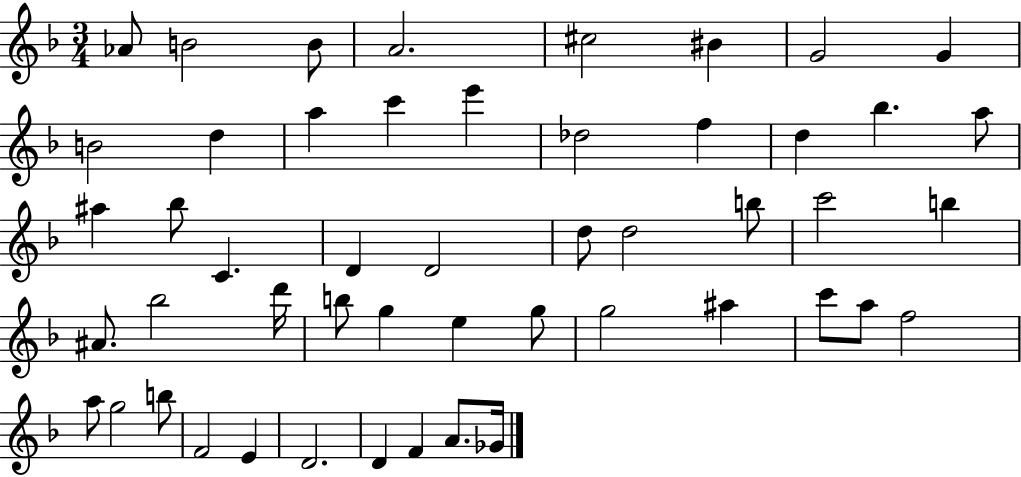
{
  \clef treble
  \numericTimeSignature
  \time 3/4
  \key f \major
  aes'8 b'2 b'8 | a'2. | cis''2 bis'4 | g'2 g'4 | \break b'2 d''4 | a''4 c'''4 e'''4 | des''2 f''4 | d''4 bes''4. a''8 | \break ais''4 bes''8 c'4. | d'4 d'2 | d''8 d''2 b''8 | c'''2 b''4 | \break ais'8. bes''2 d'''16 | b''8 g''4 e''4 g''8 | g''2 ais''4 | c'''8 a''8 f''2 | \break a''8 g''2 b''8 | f'2 e'4 | d'2. | d'4 f'4 a'8. ges'16 | \break \bar "|."
}